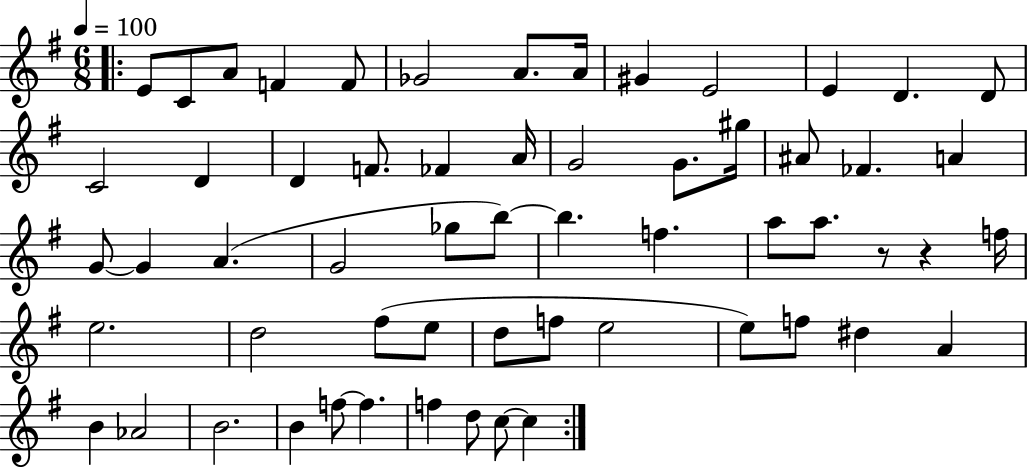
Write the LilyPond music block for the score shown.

{
  \clef treble
  \numericTimeSignature
  \time 6/8
  \key g \major
  \tempo 4 = 100
  \repeat volta 2 { \bar ".|:" e'8 c'8 a'8 f'4 f'8 | ges'2 a'8. a'16 | gis'4 e'2 | e'4 d'4. d'8 | \break c'2 d'4 | d'4 f'8. fes'4 a'16 | g'2 g'8. gis''16 | ais'8 fes'4. a'4 | \break g'8~ g'4 a'4.( | g'2 ges''8 b''8~) | b''4. f''4. | a''8 a''8. r8 r4 f''16 | \break e''2. | d''2 fis''8( e''8 | d''8 f''8 e''2 | e''8) f''8 dis''4 a'4 | \break b'4 aes'2 | b'2. | b'4 f''8~ f''4. | f''4 d''8 c''8~ c''4 | \break }
}